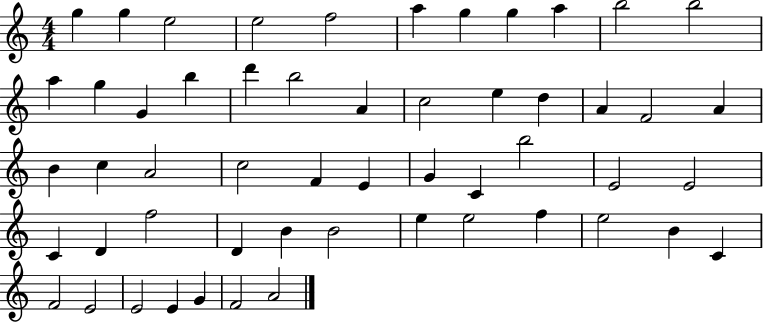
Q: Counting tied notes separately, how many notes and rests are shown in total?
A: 54